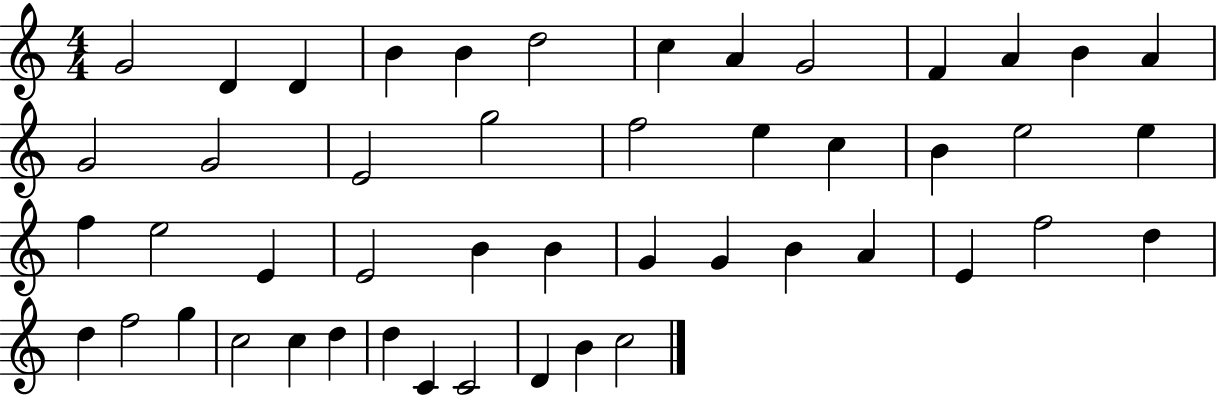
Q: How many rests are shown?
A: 0